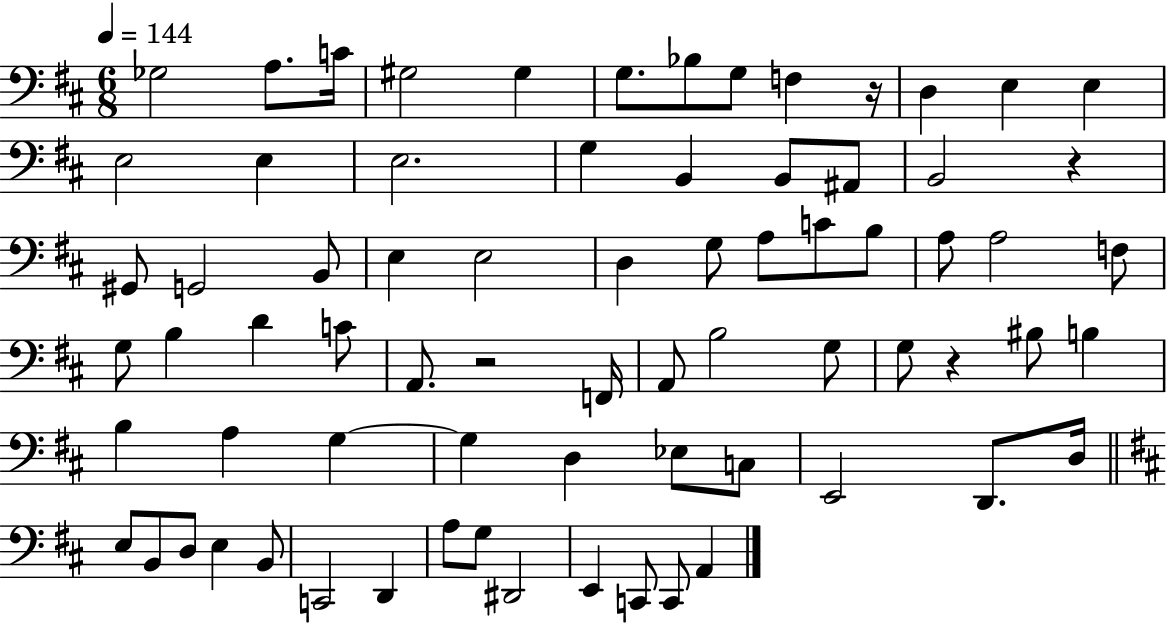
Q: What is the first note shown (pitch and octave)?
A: Gb3